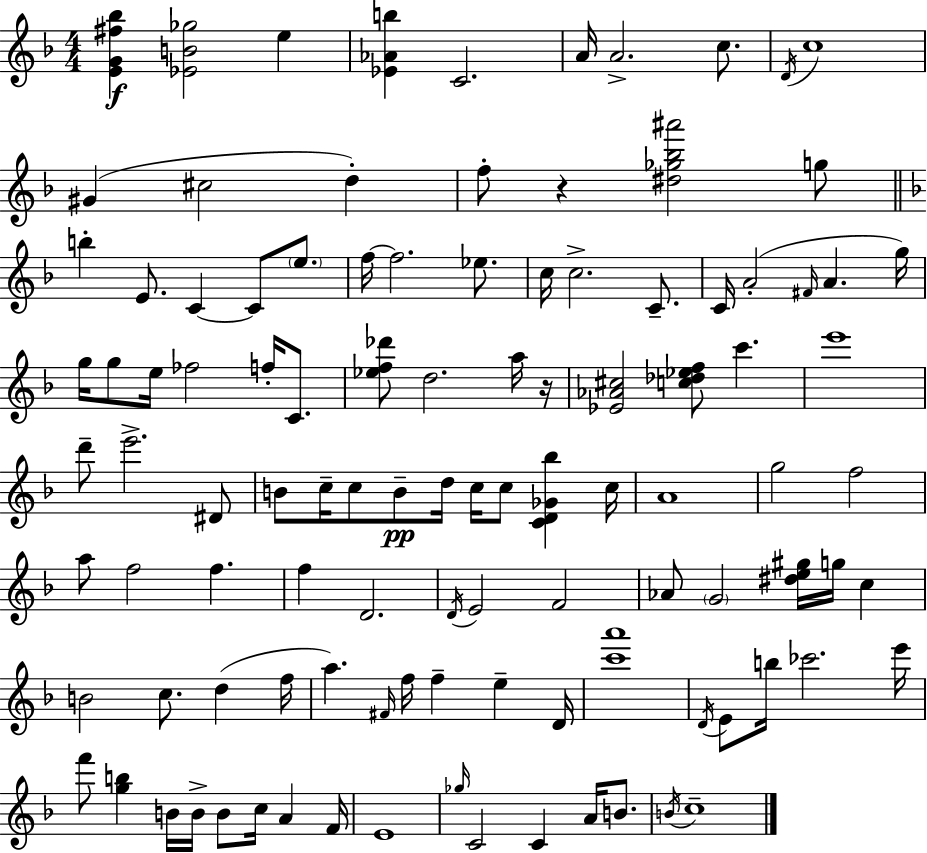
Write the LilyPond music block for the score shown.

{
  \clef treble
  \numericTimeSignature
  \time 4/4
  \key f \major
  <e' g' fis'' bes''>4\f <ees' b' ges''>2 e''4 | <ees' aes' b''>4 c'2. | a'16 a'2.-> c''8. | \acciaccatura { d'16 } c''1 | \break gis'4( cis''2 d''4-.) | f''8-. r4 <dis'' ges'' bes'' ais'''>2 g''8 | \bar "||" \break \key f \major b''4-. e'8. c'4~ c'8 \parenthesize e''8. | f''16~ f''2. ees''8. | c''16 c''2.-> c'8.-- | c'16 a'2-.( \grace { fis'16 } a'4. g''16) | \break g''16 g''8 e''16 fes''2 f''16-. c'8. | <ees'' f'' des'''>8 d''2. a''16 r16 | <ees' aes' cis''>2 <c'' des'' ees'' f''>8 c'''4. | e'''1 | \break d'''8-- e'''2.-> dis'8 | b'8 c''16-- c''8 b'8--\pp d''16 c''16 c''8 <c' d' ges' bes''>4 c''16 | a'1 | g''2 f''2 | \break a''8 f''2 f''4. | f''4 d'2. | \acciaccatura { d'16 } e'2 f'2 | aes'8 \parenthesize g'2 <dis'' e'' gis''>16 g''16 c''4 | \break b'2 c''8. d''4( f''16 | a''4.) \grace { fis'16 } f''16 f''4-- e''4-- d'16 | <c''' a'''>1 | \acciaccatura { d'16 } e'8 b''16 ces'''2. e'''16 | \break f'''8 <g'' b''>4 b'16 b'16-> b'8 c''16 a'4 f'16 | e'1 | \grace { ges''16 } c'2 c'4 a'16 b'8. | \acciaccatura { b'16 } c''1-- | \break \bar "|."
}